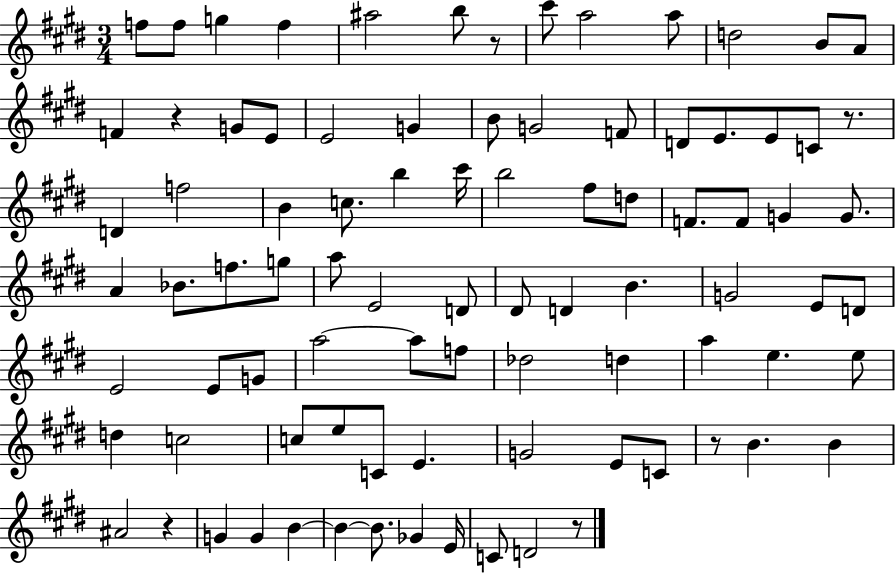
{
  \clef treble
  \numericTimeSignature
  \time 3/4
  \key e \major
  f''8 f''8 g''4 f''4 | ais''2 b''8 r8 | cis'''8 a''2 a''8 | d''2 b'8 a'8 | \break f'4 r4 g'8 e'8 | e'2 g'4 | b'8 g'2 f'8 | d'8 e'8. e'8 c'8 r8. | \break d'4 f''2 | b'4 c''8. b''4 cis'''16 | b''2 fis''8 d''8 | f'8. f'8 g'4 g'8. | \break a'4 bes'8. f''8. g''8 | a''8 e'2 d'8 | dis'8 d'4 b'4. | g'2 e'8 d'8 | \break e'2 e'8 g'8 | a''2~ a''8 f''8 | des''2 d''4 | a''4 e''4. e''8 | \break d''4 c''2 | c''8 e''8 c'8 e'4. | g'2 e'8 c'8 | r8 b'4. b'4 | \break ais'2 r4 | g'4 g'4 b'4~ | b'4~ b'8. ges'4 e'16 | c'8 d'2 r8 | \break \bar "|."
}